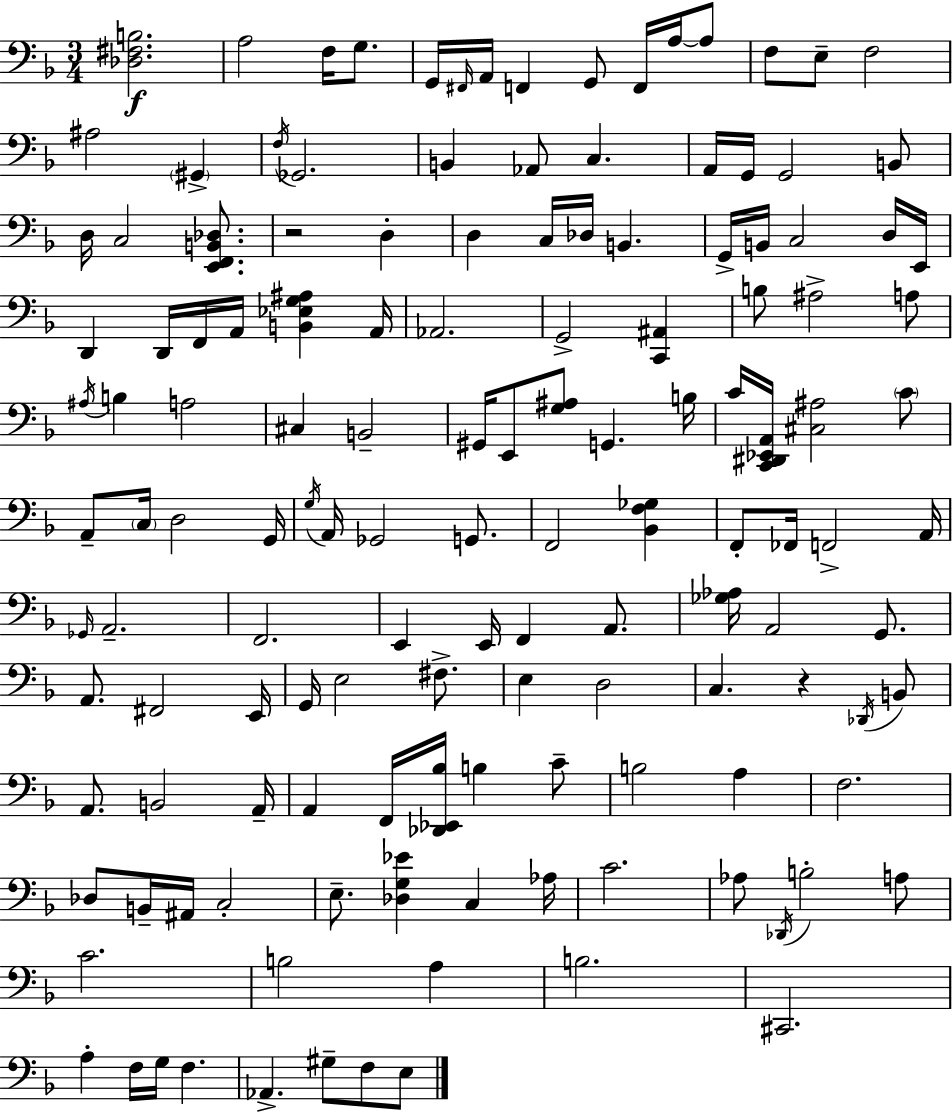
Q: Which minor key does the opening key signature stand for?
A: D minor